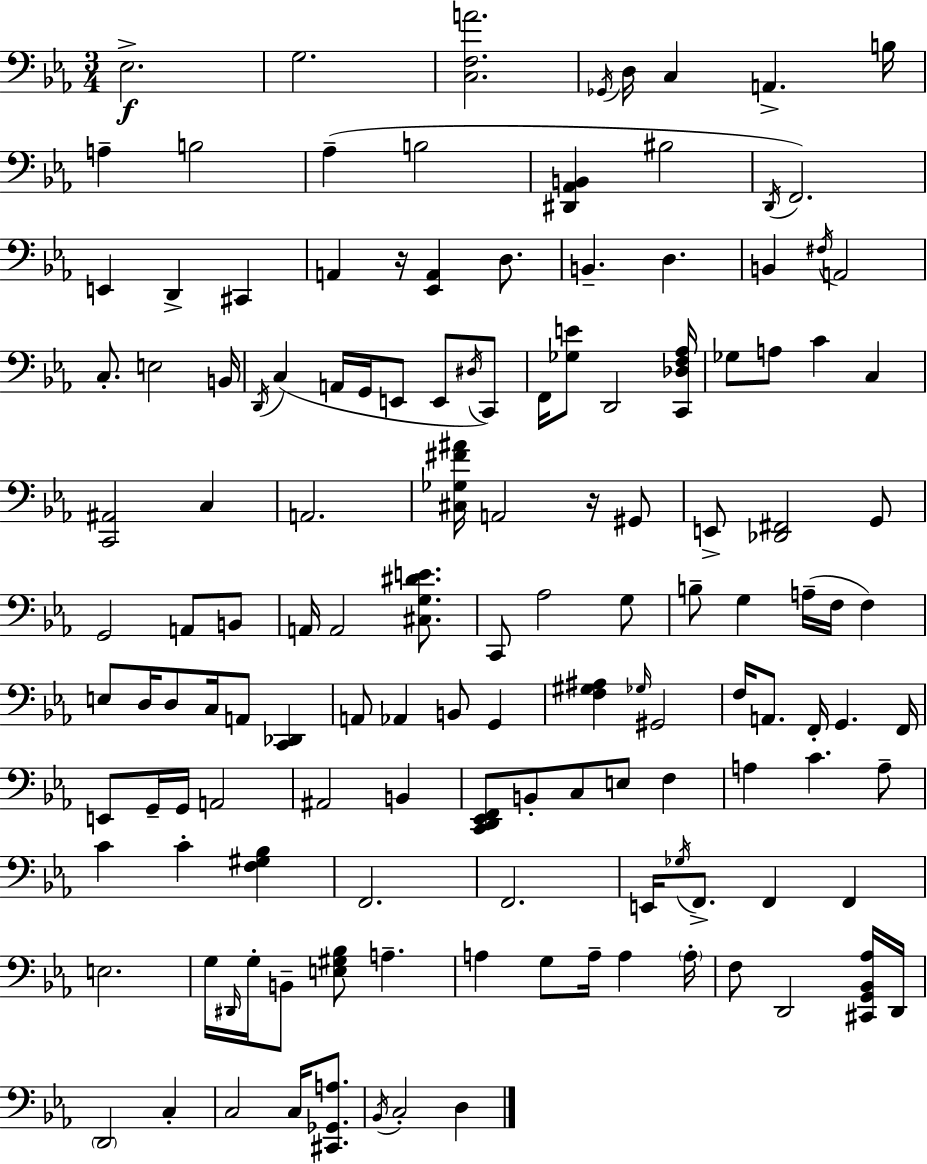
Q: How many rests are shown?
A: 2